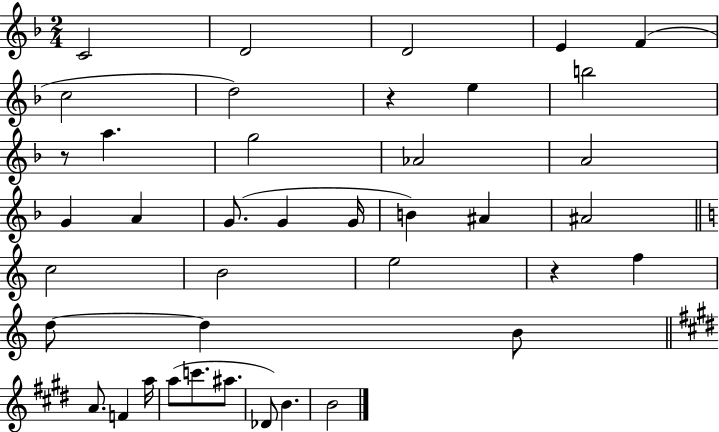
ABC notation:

X:1
T:
M:2/4
L:1/8
K:F
C4 | D4 | D4 | E2 (F2 |
c4 | d4) | z2 e2 | =b4 |
z a3 | g4 | _A4 | A4 |
G2 A2 | (G3/2 G2 G/2 | =B2) ^A2 | ^A4 ||
K:C
c4 | B4 | e4 | z2 f2 |
d- d2 B ||
K:E
A3/2 =F2 a/2 | (a =c'3/2 ^a3/2 | _D) B3 | B4 |]